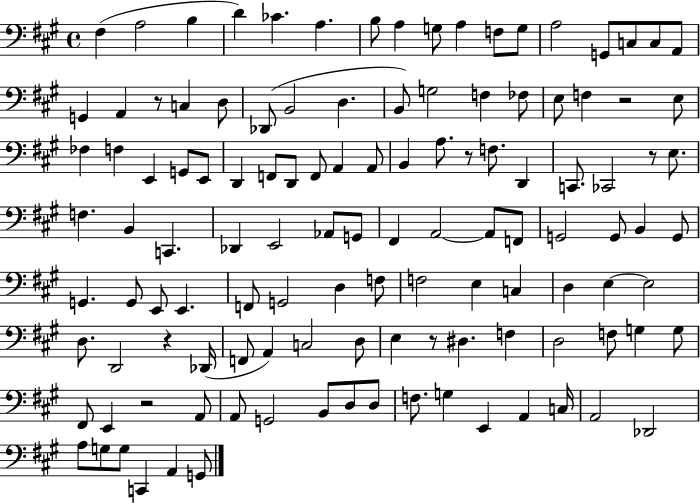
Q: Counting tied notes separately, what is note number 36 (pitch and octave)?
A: E2